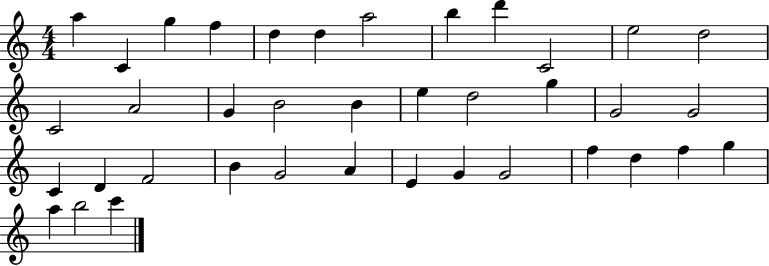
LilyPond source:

{
  \clef treble
  \numericTimeSignature
  \time 4/4
  \key c \major
  a''4 c'4 g''4 f''4 | d''4 d''4 a''2 | b''4 d'''4 c'2 | e''2 d''2 | \break c'2 a'2 | g'4 b'2 b'4 | e''4 d''2 g''4 | g'2 g'2 | \break c'4 d'4 f'2 | b'4 g'2 a'4 | e'4 g'4 g'2 | f''4 d''4 f''4 g''4 | \break a''4 b''2 c'''4 | \bar "|."
}